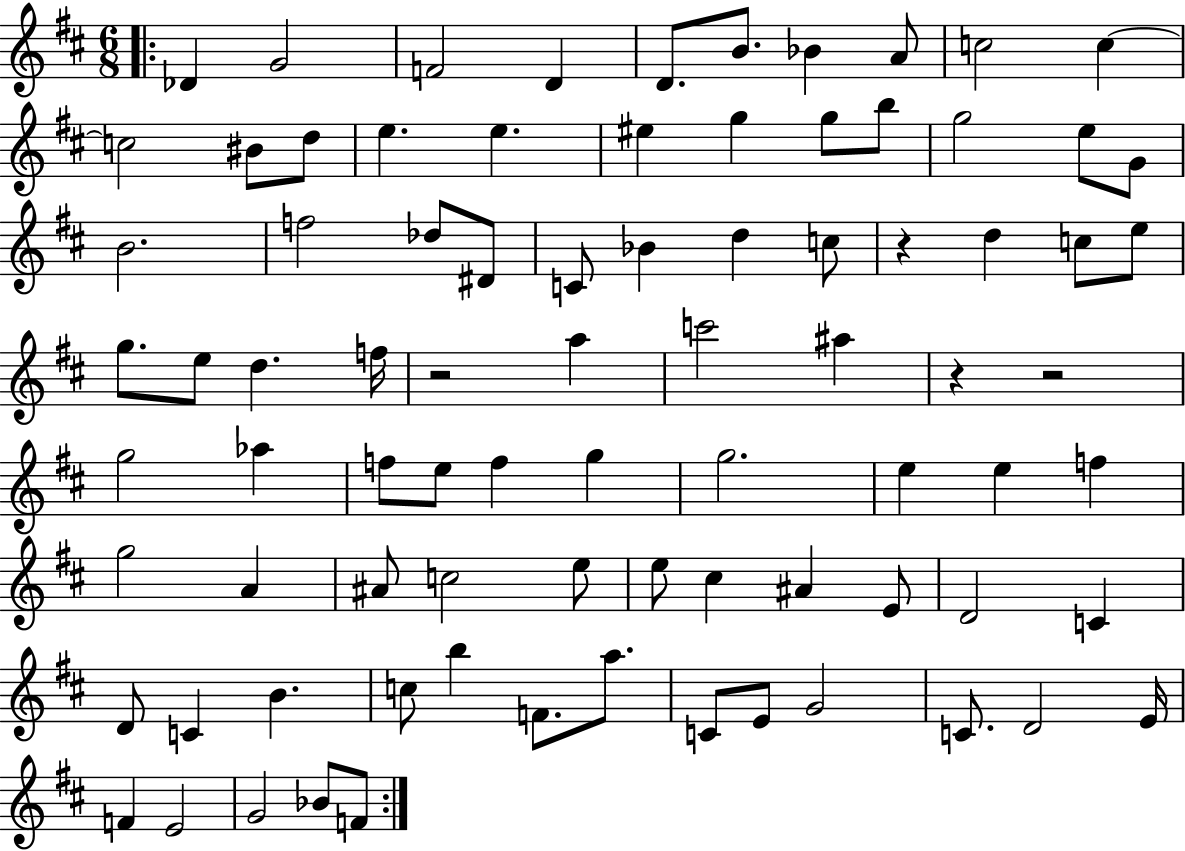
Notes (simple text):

Db4/q G4/h F4/h D4/q D4/e. B4/e. Bb4/q A4/e C5/h C5/q C5/h B#4/e D5/e E5/q. E5/q. E#5/q G5/q G5/e B5/e G5/h E5/e G4/e B4/h. F5/h Db5/e D#4/e C4/e Bb4/q D5/q C5/e R/q D5/q C5/e E5/e G5/e. E5/e D5/q. F5/s R/h A5/q C6/h A#5/q R/q R/h G5/h Ab5/q F5/e E5/e F5/q G5/q G5/h. E5/q E5/q F5/q G5/h A4/q A#4/e C5/h E5/e E5/e C#5/q A#4/q E4/e D4/h C4/q D4/e C4/q B4/q. C5/e B5/q F4/e. A5/e. C4/e E4/e G4/h C4/e. D4/h E4/s F4/q E4/h G4/h Bb4/e F4/e